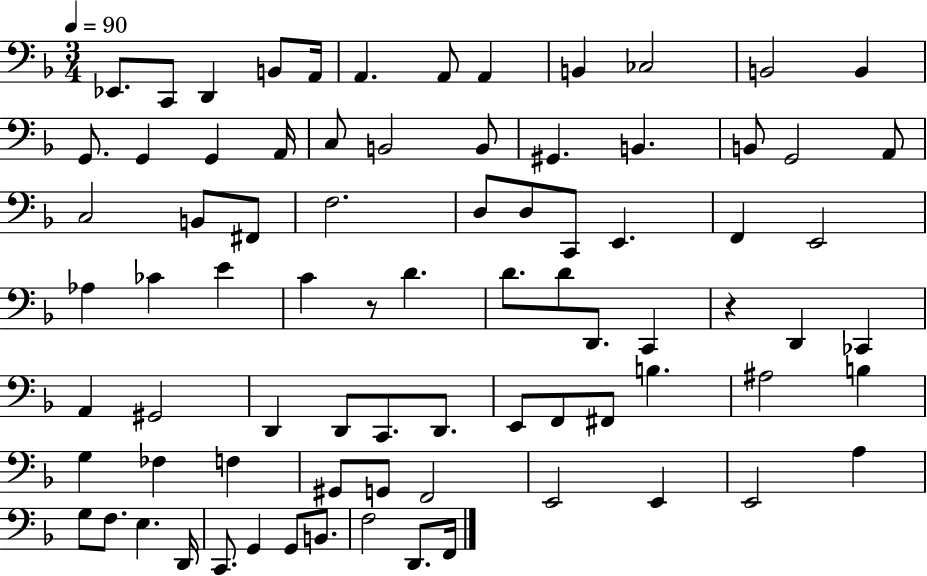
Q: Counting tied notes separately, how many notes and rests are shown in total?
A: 80